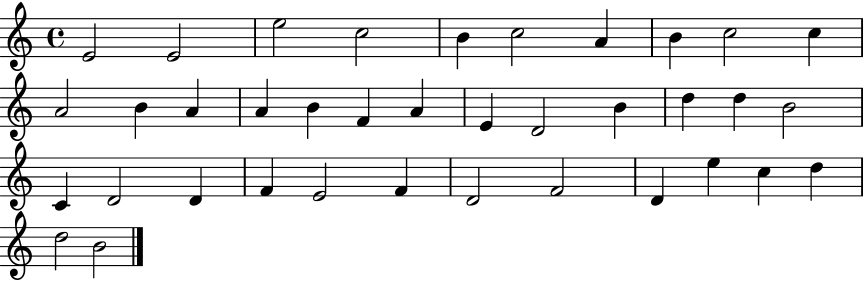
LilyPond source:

{
  \clef treble
  \time 4/4
  \defaultTimeSignature
  \key c \major
  e'2 e'2 | e''2 c''2 | b'4 c''2 a'4 | b'4 c''2 c''4 | \break a'2 b'4 a'4 | a'4 b'4 f'4 a'4 | e'4 d'2 b'4 | d''4 d''4 b'2 | \break c'4 d'2 d'4 | f'4 e'2 f'4 | d'2 f'2 | d'4 e''4 c''4 d''4 | \break d''2 b'2 | \bar "|."
}